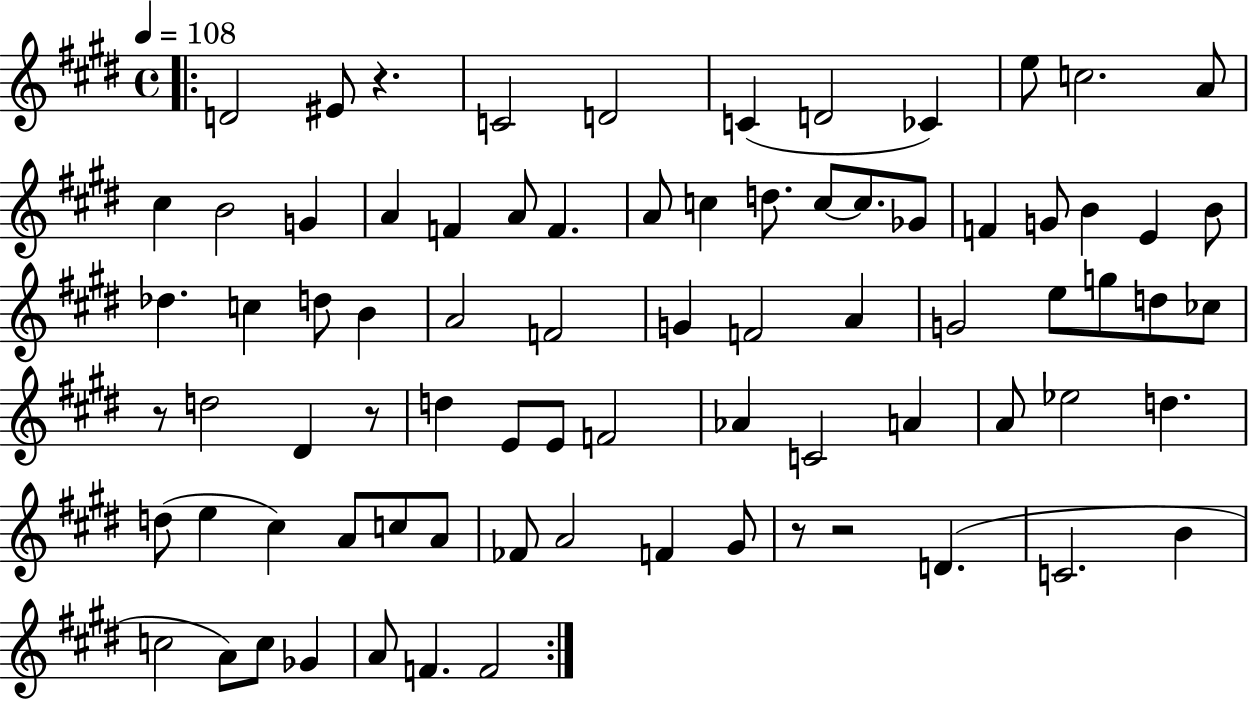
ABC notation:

X:1
T:
M:C
L:1/8
Q:1/4=108
K:E
|: =D4 ^E z3 | =C4 =D4 | (=C2 =D4 _C2) | e =c6 A |
c2 B4 =G2 | A2 =F2 A =F3 | A =c2 =d3/2 =c- =c3/2 _G | =F2 =G B2 E2 B |
_d3 =c2 =d B2 | A4 =F4 | =G2 =F4 A2 | =G4 e =g =d _c |
z =d4 ^D2 z | =d2 E E =F4 | _A2 =C4 =A2 | A _e4 =d3 |
(=d e2 c2) A =c A | _F A4 =F2 G | z z4 (=D3 | =C6 B2 |
=c4 A) =c _G2 | A =F3 =F4 :|